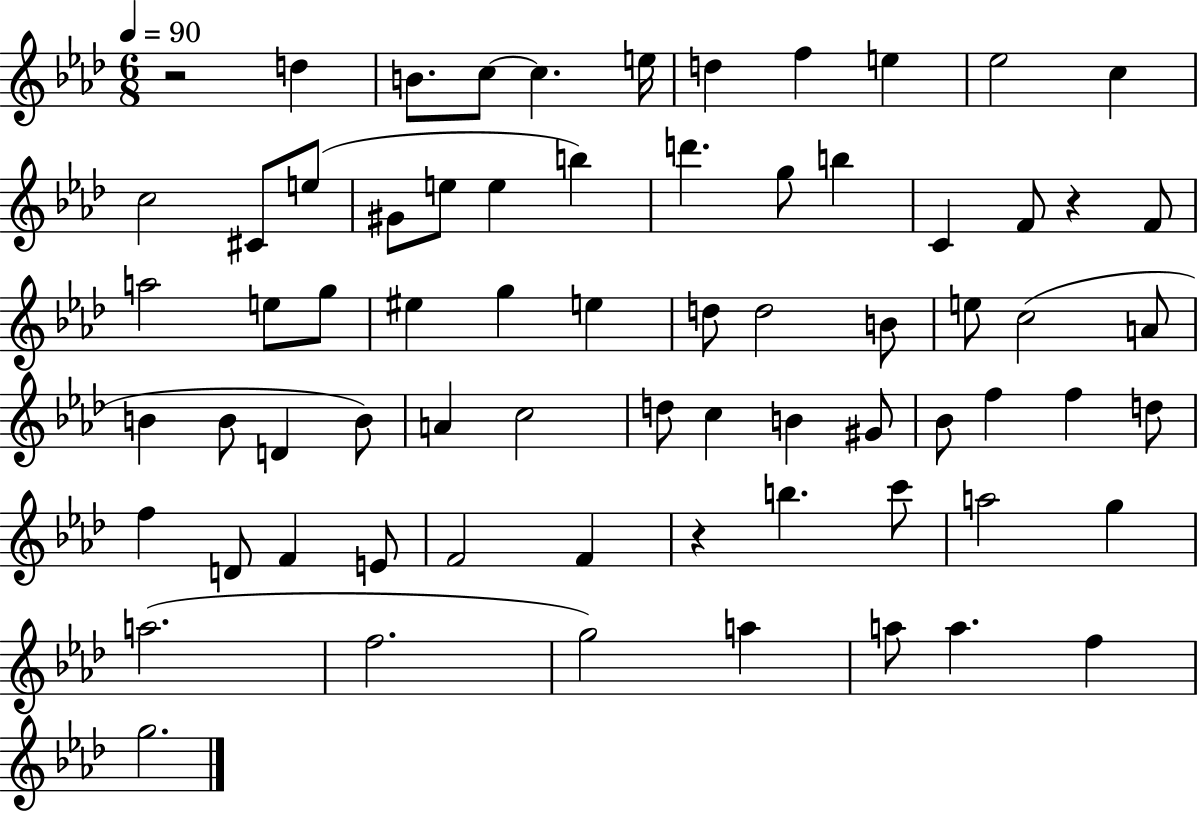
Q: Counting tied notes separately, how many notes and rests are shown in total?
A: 70